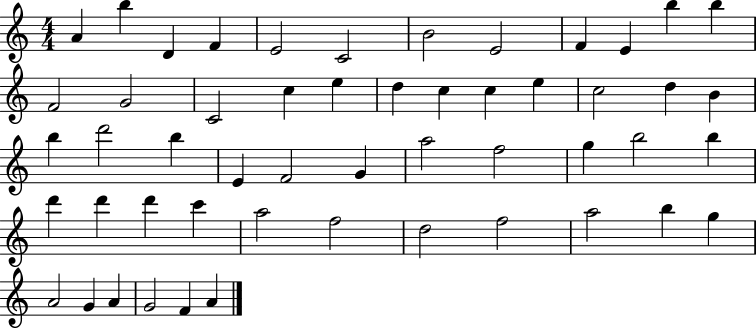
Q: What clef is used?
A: treble